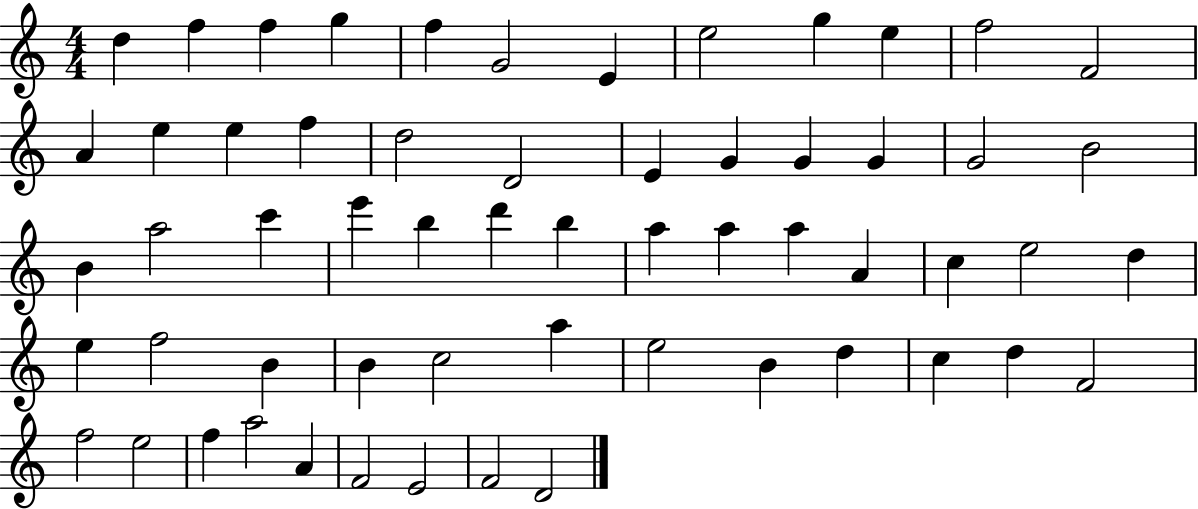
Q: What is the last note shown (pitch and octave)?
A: D4